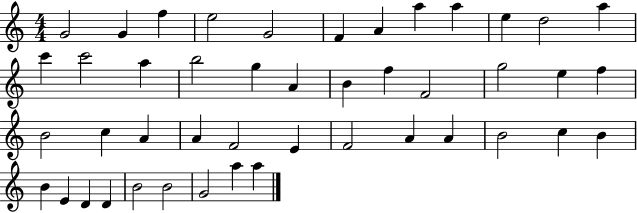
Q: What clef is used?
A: treble